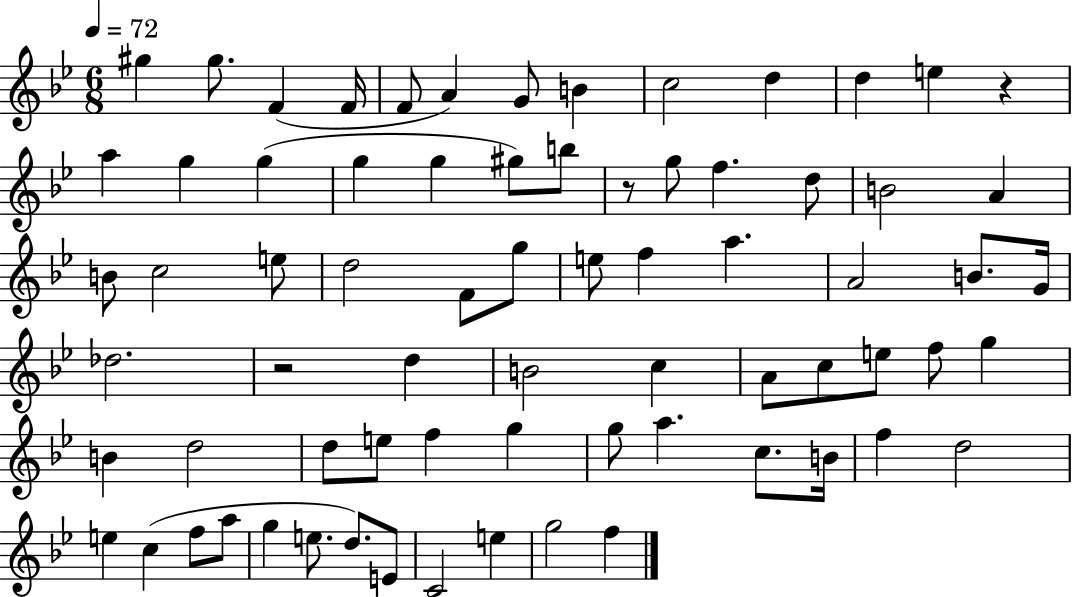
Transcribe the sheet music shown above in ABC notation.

X:1
T:
M:6/8
L:1/8
Q:1/4=72
K:Bb
^g2 ^g3/2 (F2 F/2 | F A2) G =B2 | c4 d2 | d2 =e2 z2 |
a2 g2 (g2 | g2 g2 ^g) =b | z g f3 d | =B4 A2 |
=B c4 =e | d4 F g | =e f2 a3 | A4 =B3/2 G/2 |
_d6 | z4 d2 | =B4 c2 | A c =e f g2 |
=B2 d4 | d =e f2 g2 | g a3 c3/2 =B/2 | f2 d4 |
=e2 (c2 f a | g2 =e3/2 d3/2) =E | C4 =e2 | g4 f2 |]